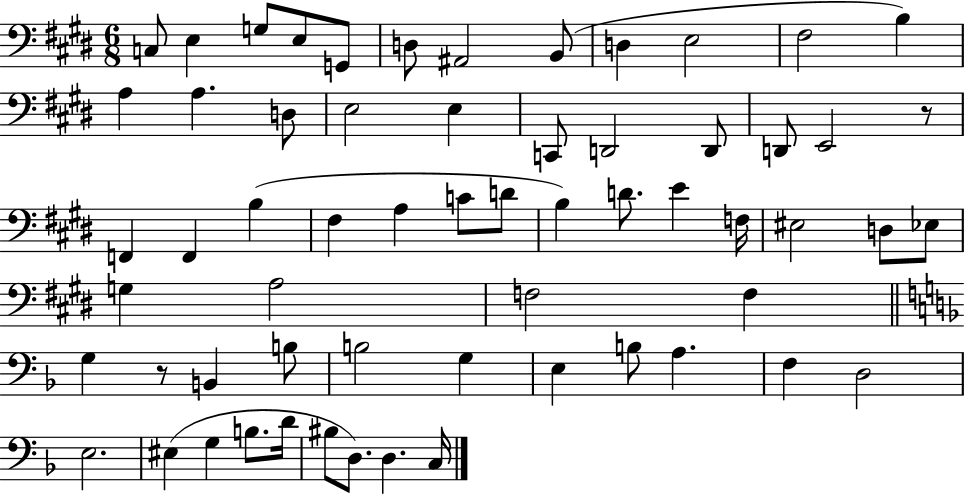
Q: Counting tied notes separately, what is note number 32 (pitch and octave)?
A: E4